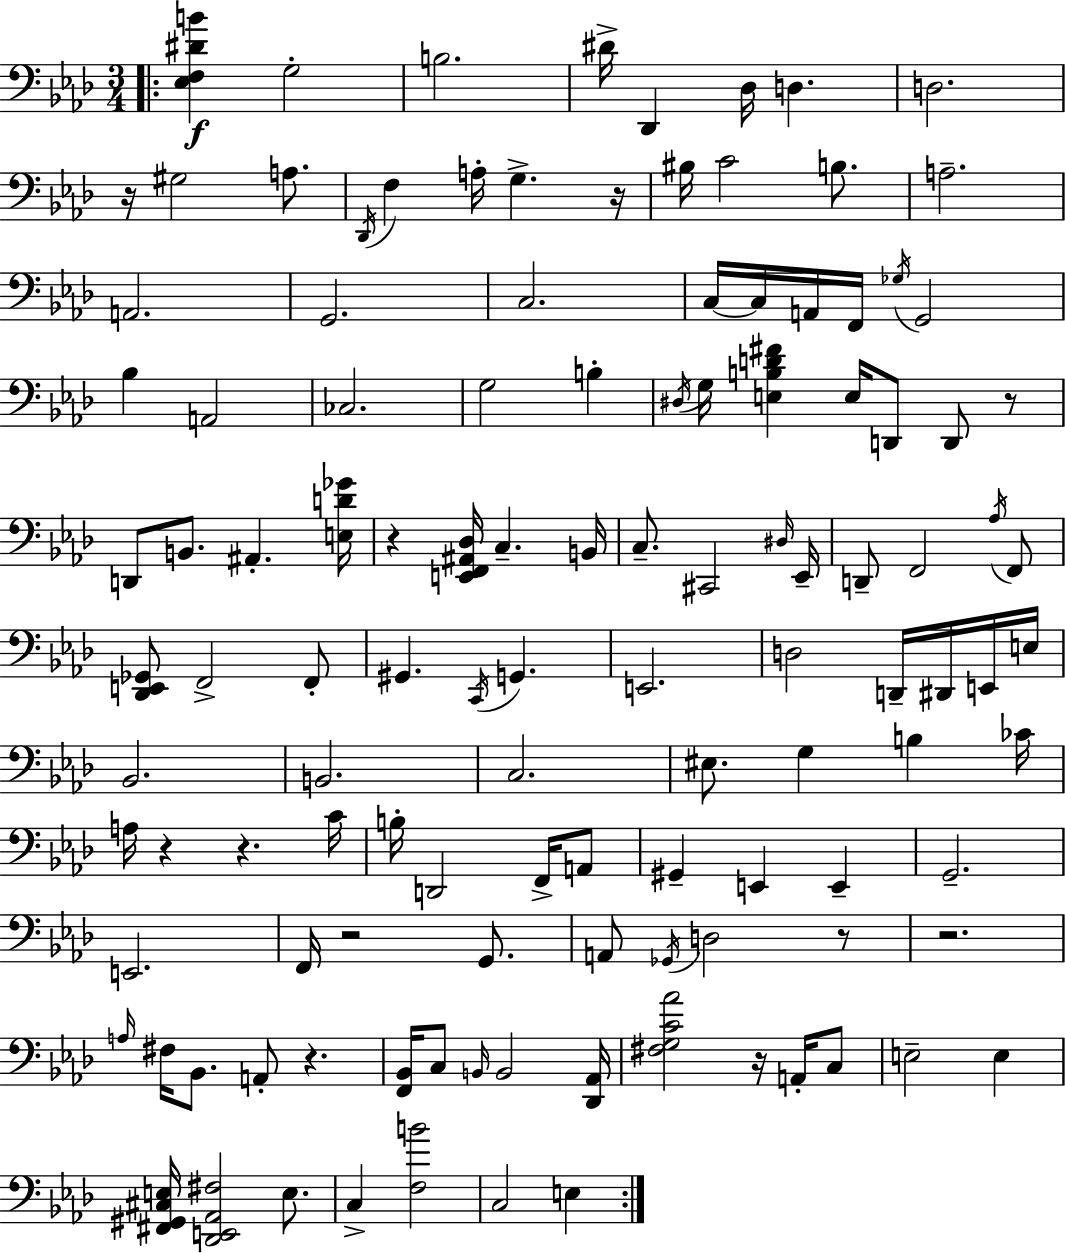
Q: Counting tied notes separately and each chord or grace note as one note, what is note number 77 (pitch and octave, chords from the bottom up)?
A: F2